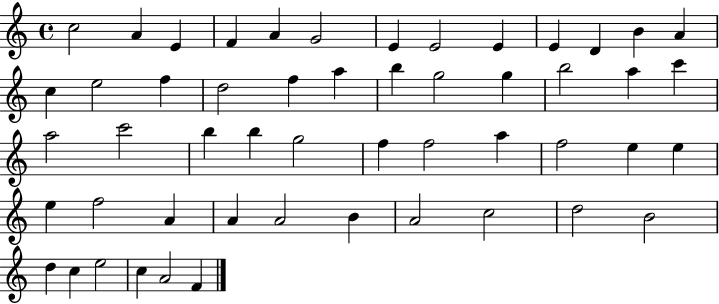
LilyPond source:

{
  \clef treble
  \time 4/4
  \defaultTimeSignature
  \key c \major
  c''2 a'4 e'4 | f'4 a'4 g'2 | e'4 e'2 e'4 | e'4 d'4 b'4 a'4 | \break c''4 e''2 f''4 | d''2 f''4 a''4 | b''4 g''2 g''4 | b''2 a''4 c'''4 | \break a''2 c'''2 | b''4 b''4 g''2 | f''4 f''2 a''4 | f''2 e''4 e''4 | \break e''4 f''2 a'4 | a'4 a'2 b'4 | a'2 c''2 | d''2 b'2 | \break d''4 c''4 e''2 | c''4 a'2 f'4 | \bar "|."
}